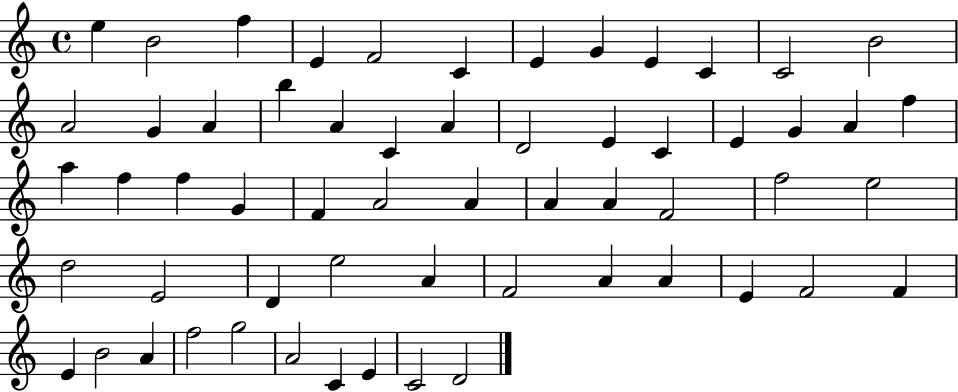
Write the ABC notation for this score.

X:1
T:
M:C
L:1/8
K:C
e2 B4 f2 | E2 F4 C2 | E2 G2 E2 C2 | C4 B4 |
A4 G2 A2 | b2 A2 C2 A2 | D4 E2 C2 | E2 G2 A2 f2 |
a2 f2 f2 G2 | F2 A4 A2 | A2 A2 F4 | f4 e4 |
d4 E4 | D2 e4 A2 | F4 A2 A2 | E2 F4 F2 |
E2 B4 A2 | f4 g4 | A4 C2 E2 | C4 D4 |]